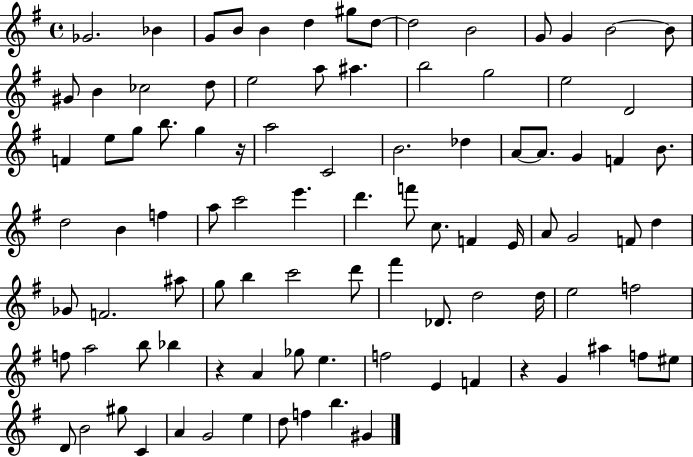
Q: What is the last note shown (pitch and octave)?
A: G#4